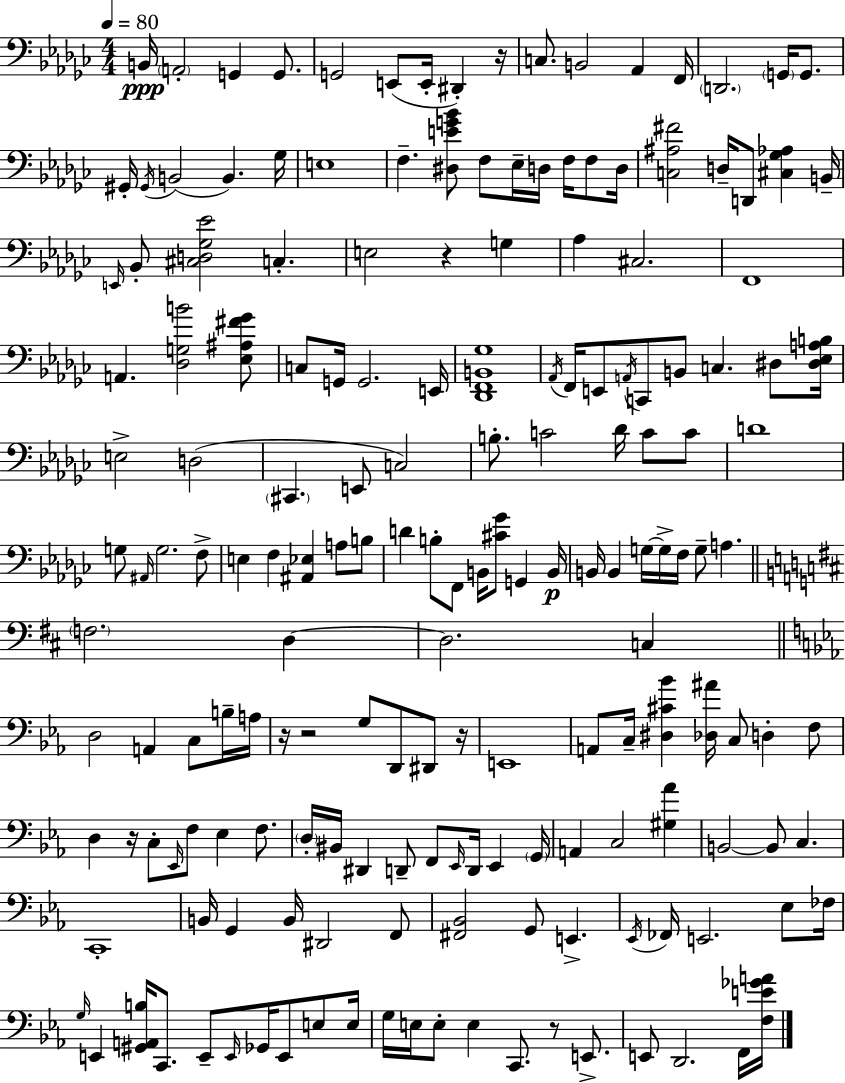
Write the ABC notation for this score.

X:1
T:
M:4/4
L:1/8
Q:1/4=80
K:Ebm clef=bass
!ppp!=B,,/2 .=A,,4 =G,,2 =G,,3/2 | =G,,4 (=E,, .=E,,/2 .^D,,2) z/2 | =C,3/2 =B,,4 A,,2 F,,/2 | =D,,6 =G,,/2 =G,,3/2 |
.^G,,/2 {/^G,,/2} (=B,,4 =B,,3) _G,/2 | =E,8 | !tenuto!F,3 [^D,=E=GB] F, !tenuto!_E,/2 =D,/2 F,/2 F, =D,/2 | [=C,^A,^F]4 !tenuto!=D,/2 =D,, [^C,G,_A,]2 !tenuto!=B,,/2 |
{=E,,/2} .B,, [^C,=D,G,_E]4 .=C,3 | =E,4 z2 =G,2 | A,2 ^C,6 | F,,8 |
=A,,3 [D,=G,=B]4 [E,^A,^F_G] | =C, =G,,/2 =G,,6 =E,,/2 | [D,,F,,=B,,G,]8 | {/A,,/2} F,,/2 =E,, {/=A,,/2} =C,, =B,, =C,3 ^D, [^D,_E,=A,=B,]/2 |
!accent!=E,4 (=D,4 | ^C,,3 =E,, =C,4) | .=B,3/2 =C4 D/2 =C =C | =D8 |
=G, {^A,,/2} =G,6 !accent!F, | =E,2 F,2 [^A,,_E,]2 =A, =B, | =D2 .=B, F,, =B,,/2 [^CG] =G,,2 !p!=B,,/2 | =B,,/2 =B,,2 =G,/2- !accent!=G,/2 F,/2 !tenuto!=G, =A,3 ||
K:D clef=bass
=F,6 D,2- | D,6 =C,2 ||
K:Cm clef=bass
D,4 =A,,2 C, !tenuto!=B,/2 =A,/2 | z/2 z4 G, D,, ^D,, z/2 | =E,,8 | =A,, !tenuto!C,/2 [^D,^CB]2 [_D,^A]/2 =C, .=D,2 F, |
D,2 z/2 .C, {E,,/2} F, E,2 F,3/2 | .D,/2 ^B,,/2 ^D,,2 !tenuto!=D,, F,, {E,,/2} =D,,/2 E,,2 G,,/2 | =A,,2 C,4 [^G,_A]2 | =B,,4- =B,, C,3 |
.C,,8 | =B,,/2 G,,2 =B,,/2 ^D,,4 F,, | [^F,,B,,]4 G,, !accent!=E,,3 | {/E,,/2} _F,,/2 =E,,6 _E, _F,/2 |
{G,/2} =E,,2 [^G,,=A,,=B,]/2 C,,3/2 !tenuto!=E,, {=E,,/2} _G,,/2 =E,, =E, =E,/2 | G,/2 =E,/2 .=E, =E,2 C,,3/2 z !accent!=E,,3/2 | =E,, D,,6 F,,/2 [F,=E_G=A]/2 |]